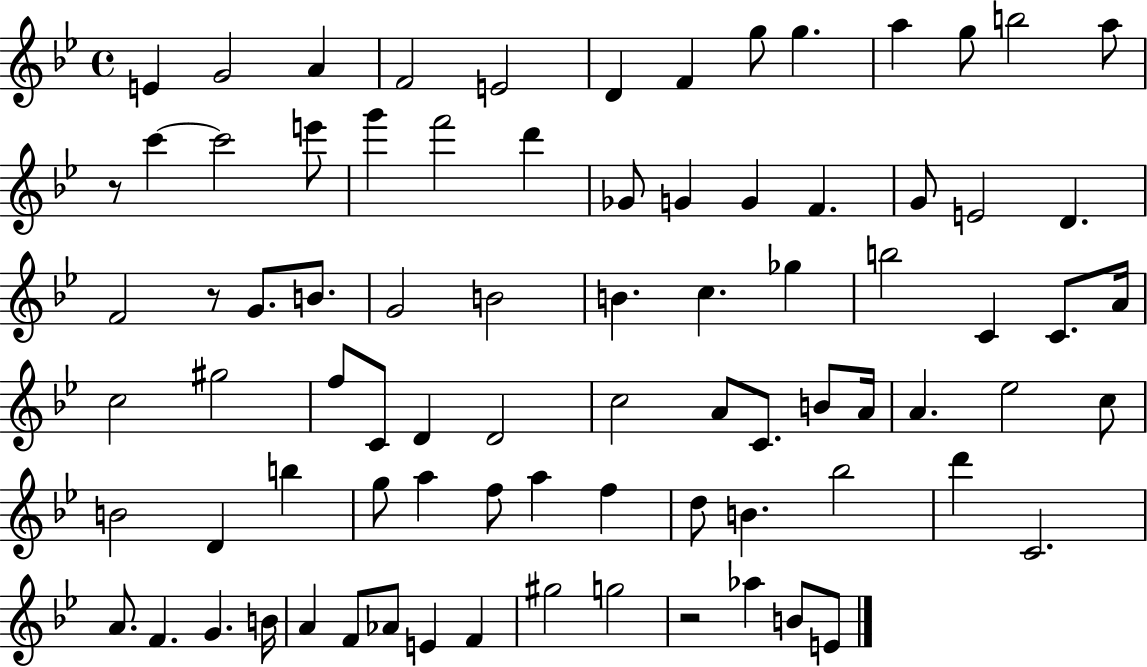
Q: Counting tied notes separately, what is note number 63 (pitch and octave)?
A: Bb5